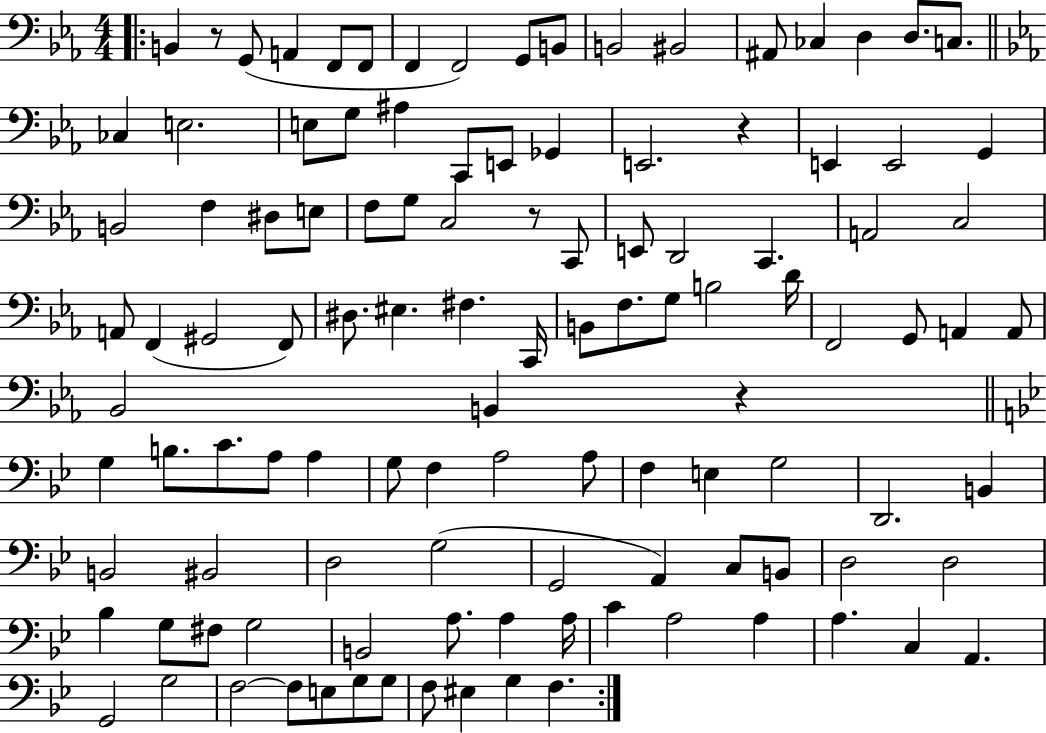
B2/q R/e G2/e A2/q F2/e F2/e F2/q F2/h G2/e B2/e B2/h B#2/h A#2/e Cb3/q D3/q D3/e. C3/e. Cb3/q E3/h. E3/e G3/e A#3/q C2/e E2/e Gb2/q E2/h. R/q E2/q E2/h G2/q B2/h F3/q D#3/e E3/e F3/e G3/e C3/h R/e C2/e E2/e D2/h C2/q. A2/h C3/h A2/e F2/q G#2/h F2/e D#3/e. E#3/q. F#3/q. C2/s B2/e F3/e. G3/e B3/h D4/s F2/h G2/e A2/q A2/e Bb2/h B2/q R/q G3/q B3/e. C4/e. A3/e A3/q G3/e F3/q A3/h A3/e F3/q E3/q G3/h D2/h. B2/q B2/h B#2/h D3/h G3/h G2/h A2/q C3/e B2/e D3/h D3/h Bb3/q G3/e F#3/e G3/h B2/h A3/e. A3/q A3/s C4/q A3/h A3/q A3/q. C3/q A2/q. G2/h G3/h F3/h F3/e E3/e G3/e G3/e F3/e E#3/q G3/q F3/q.